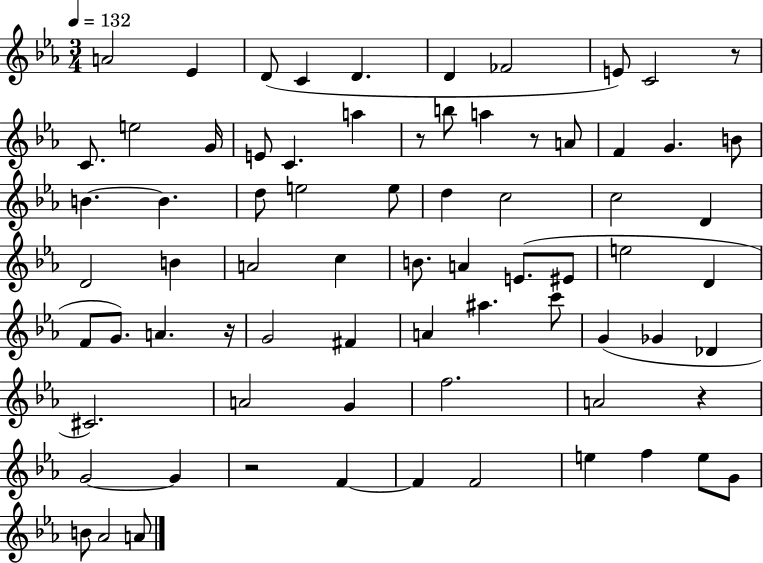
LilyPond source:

{
  \clef treble
  \numericTimeSignature
  \time 3/4
  \key ees \major
  \tempo 4 = 132
  a'2 ees'4 | d'8( c'4 d'4. | d'4 fes'2 | e'8) c'2 r8 | \break c'8. e''2 g'16 | e'8 c'4. a''4 | r8 b''8 a''4 r8 a'8 | f'4 g'4. b'8 | \break b'4.~ b'4. | d''8 e''2 e''8 | d''4 c''2 | c''2 d'4 | \break d'2 b'4 | a'2 c''4 | b'8. a'4 e'8.( eis'8 | e''2 d'4 | \break f'8 g'8.) a'4. r16 | g'2 fis'4 | a'4 ais''4. c'''8 | g'4( ges'4 des'4 | \break cis'2.) | a'2 g'4 | f''2. | a'2 r4 | \break g'2~ g'4 | r2 f'4~ | f'4 f'2 | e''4 f''4 e''8 g'8 | \break b'8 aes'2 a'8 | \bar "|."
}